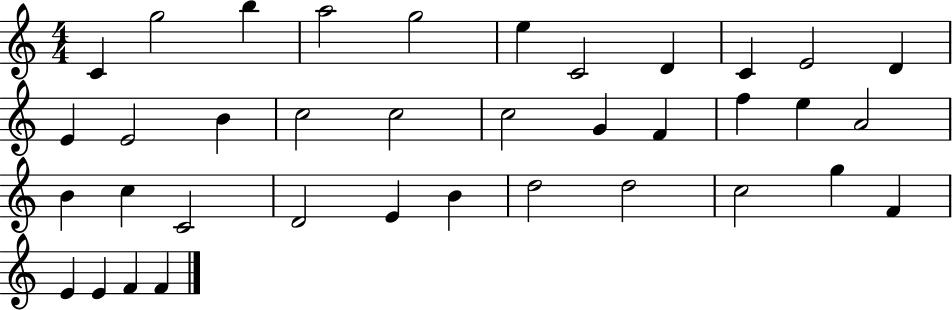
C4/q G5/h B5/q A5/h G5/h E5/q C4/h D4/q C4/q E4/h D4/q E4/q E4/h B4/q C5/h C5/h C5/h G4/q F4/q F5/q E5/q A4/h B4/q C5/q C4/h D4/h E4/q B4/q D5/h D5/h C5/h G5/q F4/q E4/q E4/q F4/q F4/q